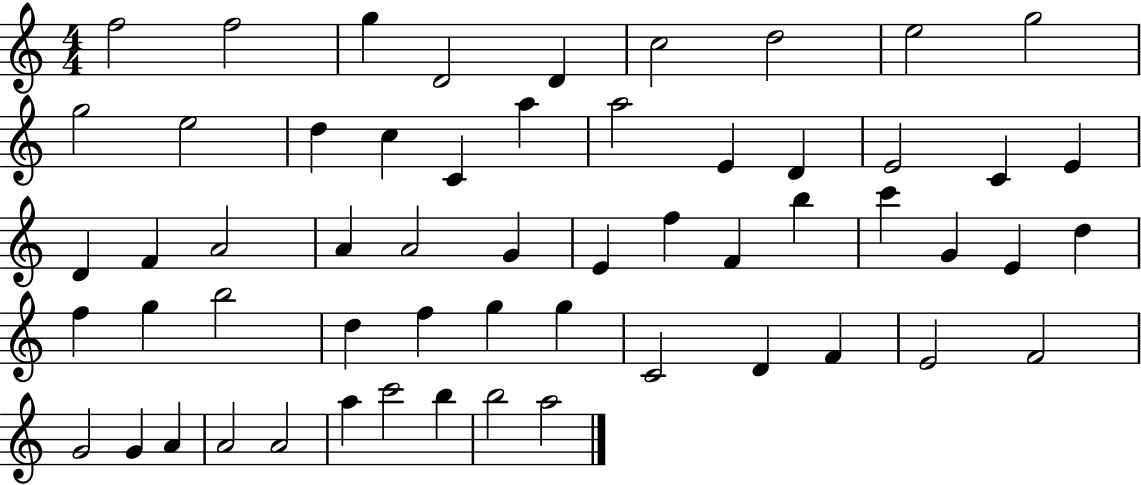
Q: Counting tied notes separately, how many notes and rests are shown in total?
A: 57